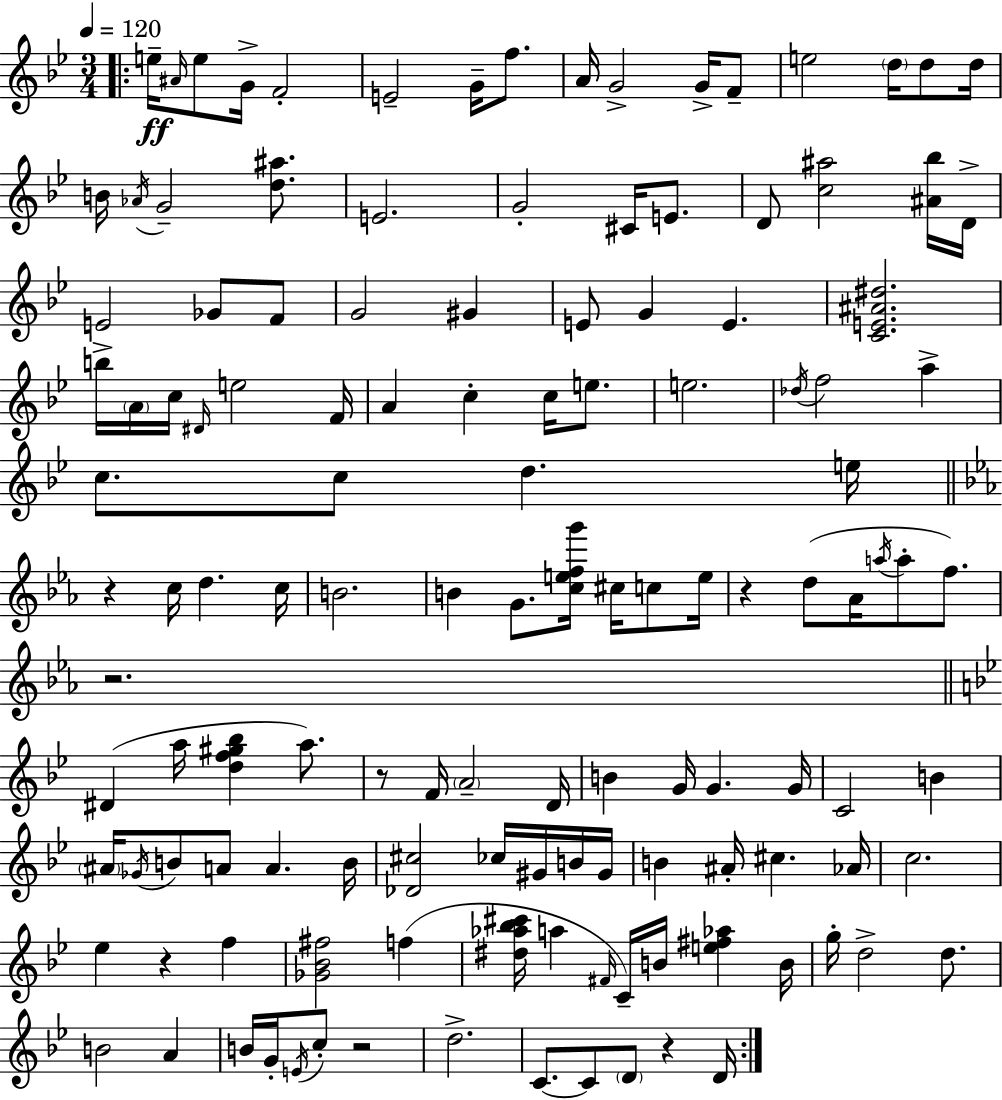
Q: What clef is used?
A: treble